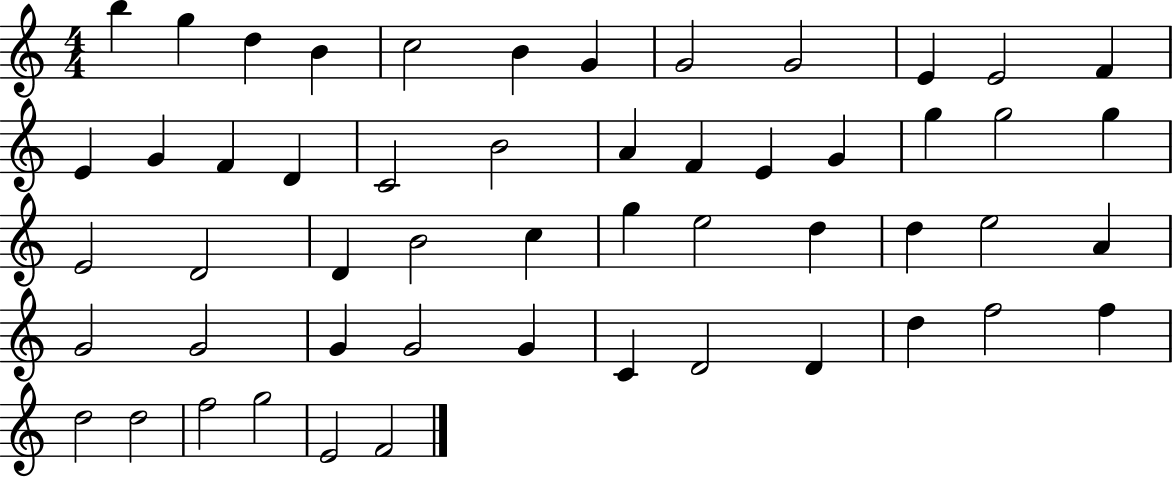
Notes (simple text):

B5/q G5/q D5/q B4/q C5/h B4/q G4/q G4/h G4/h E4/q E4/h F4/q E4/q G4/q F4/q D4/q C4/h B4/h A4/q F4/q E4/q G4/q G5/q G5/h G5/q E4/h D4/h D4/q B4/h C5/q G5/q E5/h D5/q D5/q E5/h A4/q G4/h G4/h G4/q G4/h G4/q C4/q D4/h D4/q D5/q F5/h F5/q D5/h D5/h F5/h G5/h E4/h F4/h